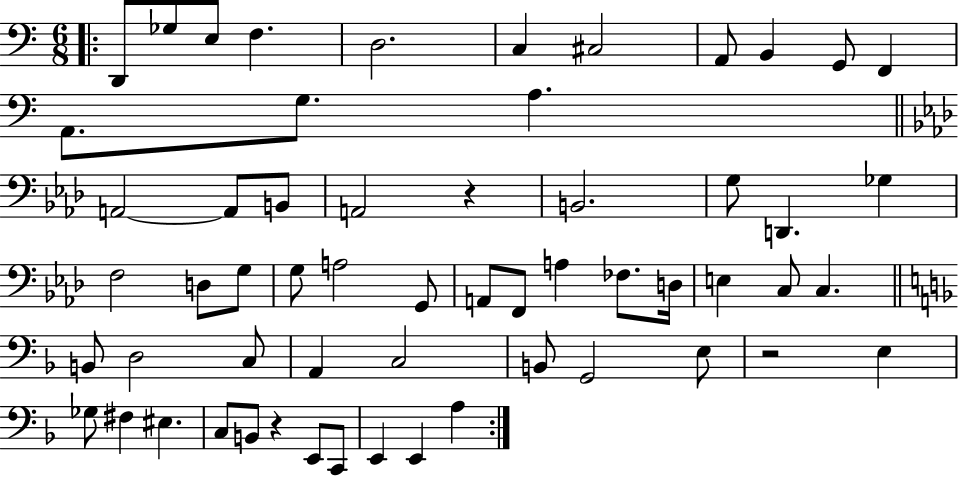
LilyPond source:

{
  \clef bass
  \numericTimeSignature
  \time 6/8
  \key c \major
  \repeat volta 2 { \bar ".|:" d,8 ges8 e8 f4. | d2. | c4 cis2 | a,8 b,4 g,8 f,4 | \break a,8. g8. a4. | \bar "||" \break \key f \minor a,2~ a,8 b,8 | a,2 r4 | b,2. | g8 d,4. ges4 | \break f2 d8 g8 | g8 a2 g,8 | a,8 f,8 a4 fes8. d16 | e4 c8 c4. | \break \bar "||" \break \key d \minor b,8 d2 c8 | a,4 c2 | b,8 g,2 e8 | r2 e4 | \break ges8 fis4 eis4. | c8 b,8 r4 e,8 c,8 | e,4 e,4 a4 | }
}